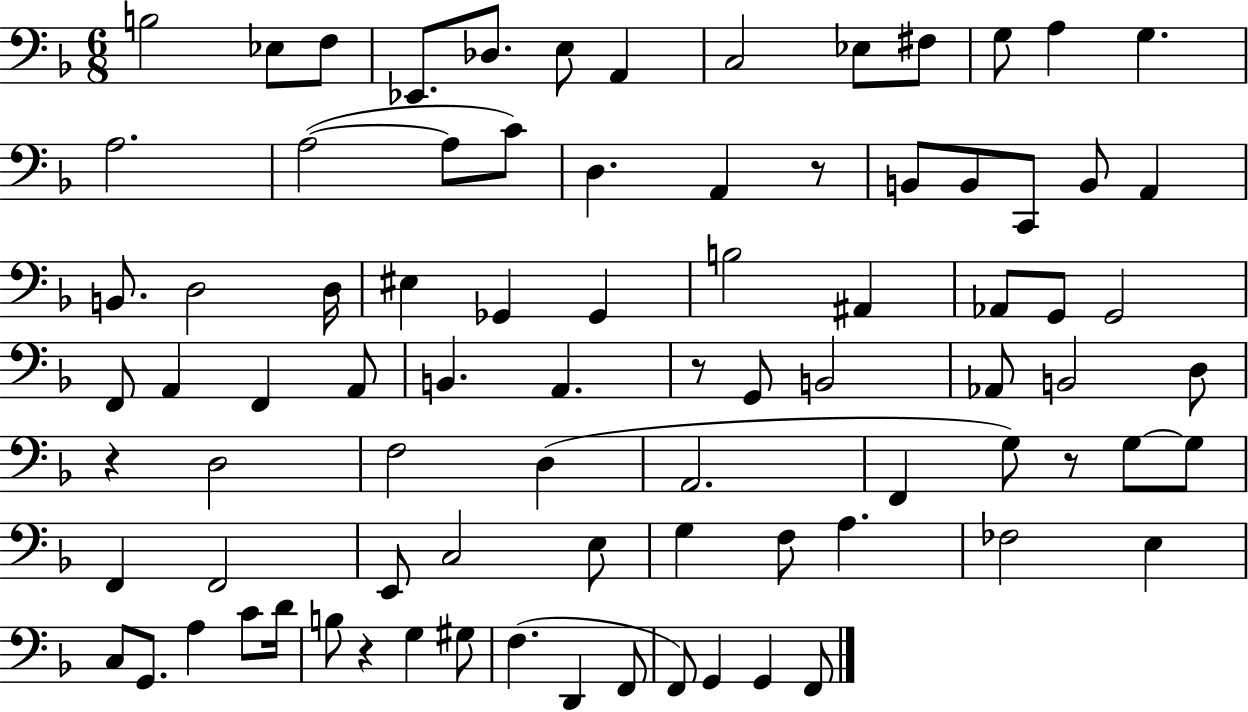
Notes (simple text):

B3/h Eb3/e F3/e Eb2/e. Db3/e. E3/e A2/q C3/h Eb3/e F#3/e G3/e A3/q G3/q. A3/h. A3/h A3/e C4/e D3/q. A2/q R/e B2/e B2/e C2/e B2/e A2/q B2/e. D3/h D3/s E#3/q Gb2/q Gb2/q B3/h A#2/q Ab2/e G2/e G2/h F2/e A2/q F2/q A2/e B2/q. A2/q. R/e G2/e B2/h Ab2/e B2/h D3/e R/q D3/h F3/h D3/q A2/h. F2/q G3/e R/e G3/e G3/e F2/q F2/h E2/e C3/h E3/e G3/q F3/e A3/q. Fb3/h E3/q C3/e G2/e. A3/q C4/e D4/s B3/e R/q G3/q G#3/e F3/q. D2/q F2/e F2/e G2/q G2/q F2/e